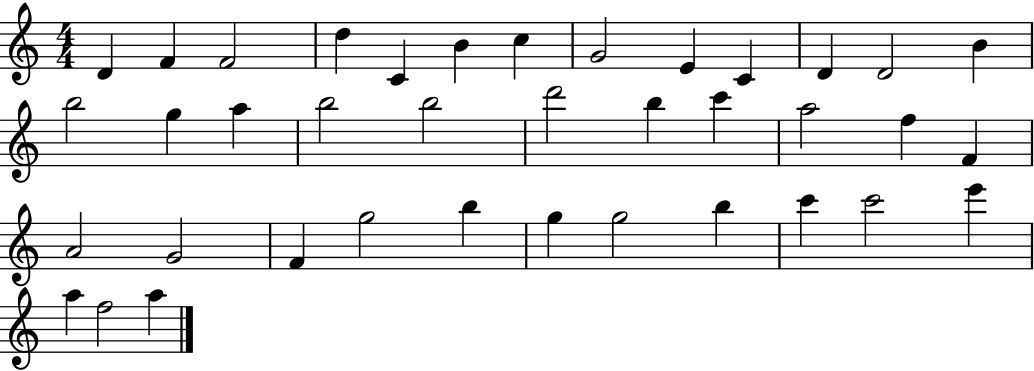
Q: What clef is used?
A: treble